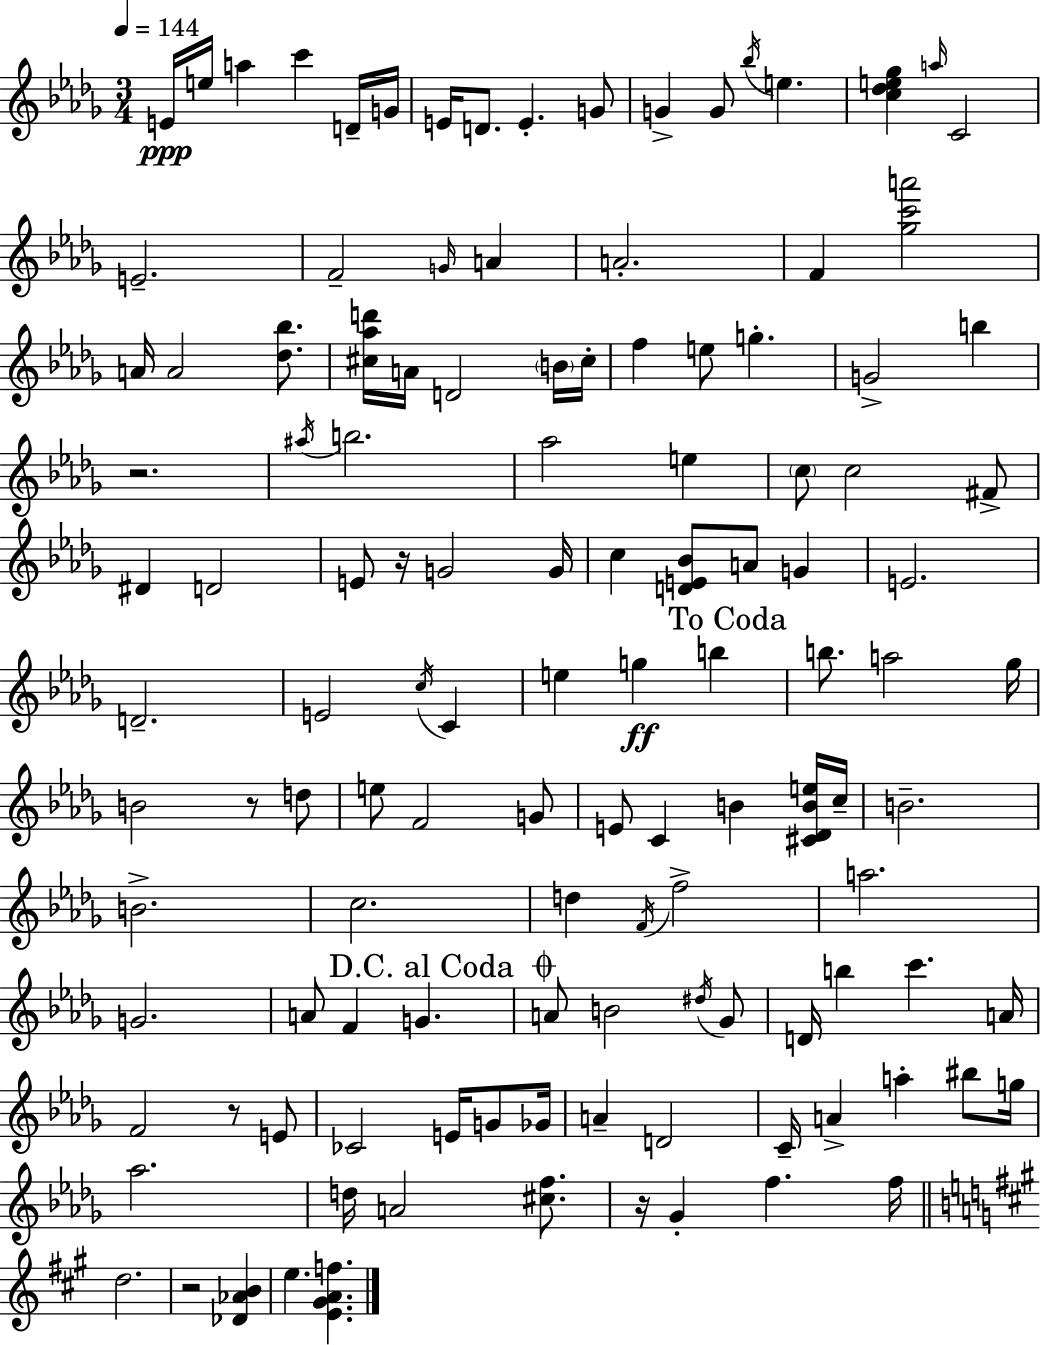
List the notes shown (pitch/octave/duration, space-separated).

E4/s E5/s A5/q C6/q D4/s G4/s E4/s D4/e. E4/q. G4/e G4/q G4/e {Bb5/s} E5/q. [C5,Db5,E5,Gb5]/q {A5/s} C4/h E4/h. F4/h {G4/s} A4/q A4/h. F4/q [Gb5,C6,A6]/h A4/s A4/h [Db5,Bb5]/e. [C#5,Ab5,D6]/s A4/s D4/h B4/s C#5/s F5/q E5/e G5/q. G4/h B5/q R/h. {A#5/s} B5/h. Ab5/h E5/q C5/e C5/h F#4/e D#4/q D4/h E4/e R/s G4/h G4/s C5/q [D4,E4,Bb4]/e A4/e G4/q E4/h. D4/h. E4/h {C5/s} C4/q E5/q G5/q B5/q B5/e. A5/h Gb5/s B4/h R/e D5/e E5/e F4/h G4/e E4/e C4/q B4/q [C#4,Db4,B4,E5]/s C5/s B4/h. B4/h. C5/h. D5/q {F4/s} F5/h A5/h. G4/h. A4/e F4/q G4/q. A4/e B4/h {D#5/s} Gb4/e D4/s B5/q C6/q. A4/s F4/h R/e E4/e Cb4/h E4/s G4/e Gb4/s A4/q D4/h C4/s A4/q A5/q B#5/e G5/s Ab5/h. D5/s A4/h [C#5,F5]/e. R/s Gb4/q F5/q. F5/s D5/h. R/h [Db4,Ab4,B4]/q E5/q. [E4,G#4,A4,F5]/q.